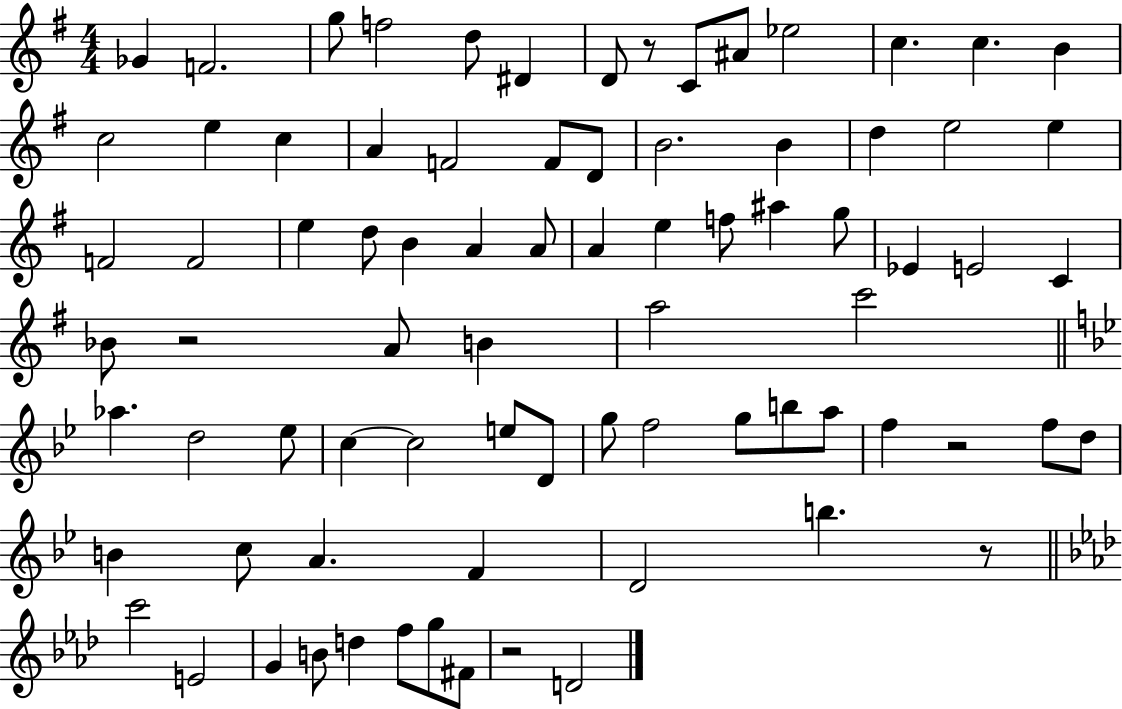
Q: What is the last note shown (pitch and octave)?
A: D4